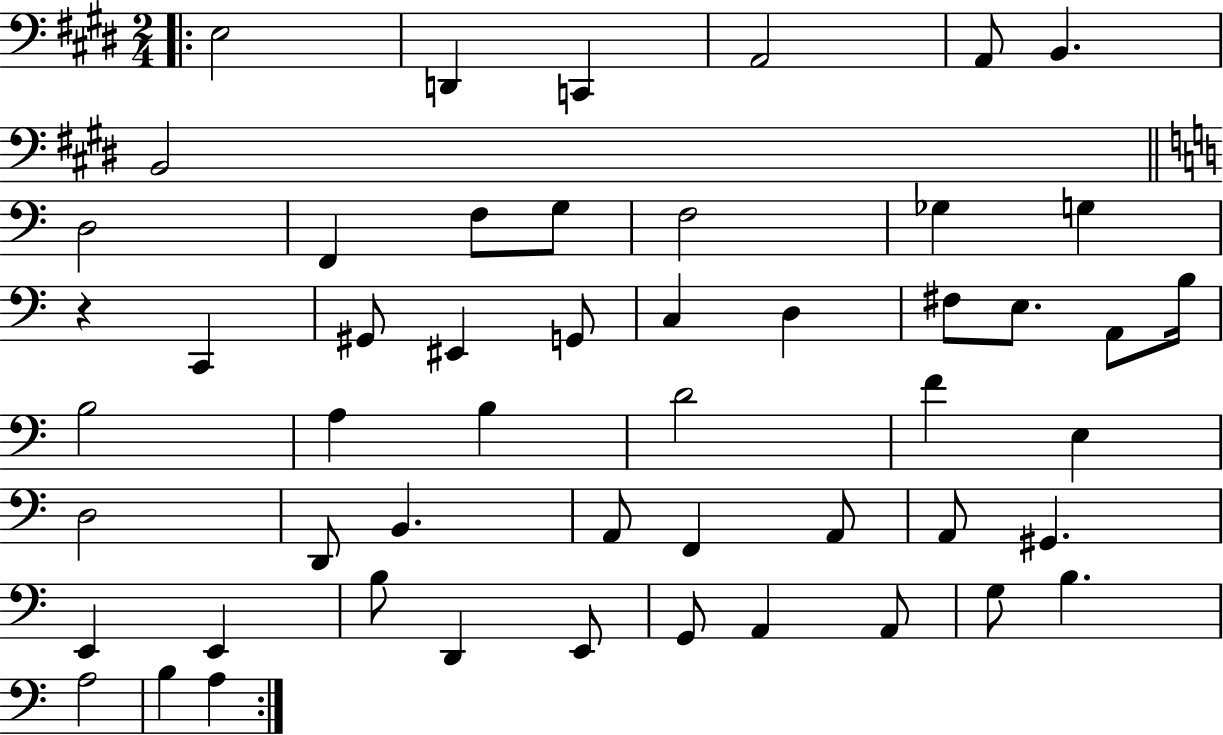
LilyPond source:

{
  \clef bass
  \numericTimeSignature
  \time 2/4
  \key e \major
  \repeat volta 2 { \bar ".|:" e2 | d,4 c,4 | a,2 | a,8 b,4. | \break b,2 | \bar "||" \break \key c \major d2 | f,4 f8 g8 | f2 | ges4 g4 | \break r4 c,4 | gis,8 eis,4 g,8 | c4 d4 | fis8 e8. a,8 b16 | \break b2 | a4 b4 | d'2 | f'4 e4 | \break d2 | d,8 b,4. | a,8 f,4 a,8 | a,8 gis,4. | \break e,4 e,4 | b8 d,4 e,8 | g,8 a,4 a,8 | g8 b4. | \break a2 | b4 a4 | }
}